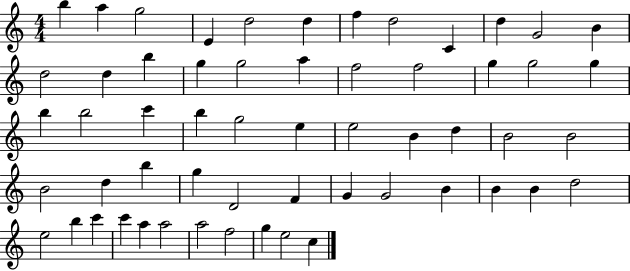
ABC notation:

X:1
T:
M:4/4
L:1/8
K:C
b2 a2 g4 | E2 d4 d2 | f2 d4 C2 | d2 G4 B2 |
d4 d2 b2 | g2 g4 a2 | f4 f4 | g2 g4 g2 |
b2 b4 c'2 | b2 g4 e2 | e4 B2 d2 | B4 B4 |
B4 d2 b2 | g2 D4 F2 | G2 G4 B2 | B2 B2 d4 |
e4 b2 c'2 | c'2 a2 a4 | a4 f4 | g2 e4 c2 |]